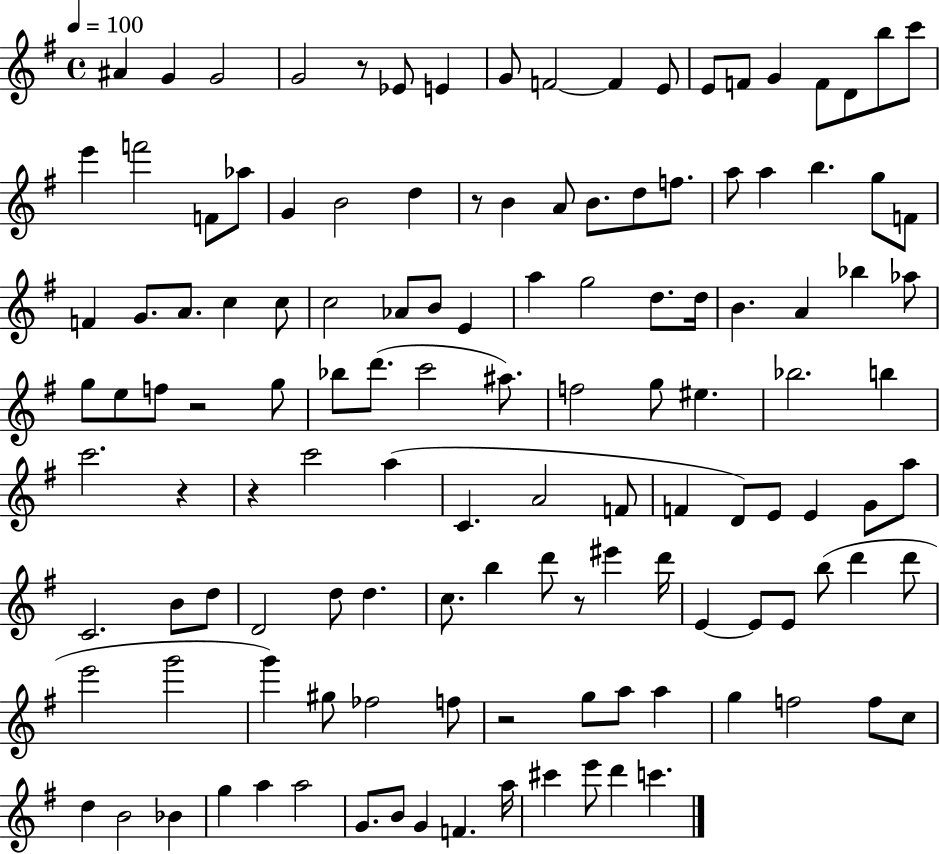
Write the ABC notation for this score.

X:1
T:
M:C
L:1/8
Q:1/4=100
K:G
^A2 G2 G4 | G4 z _E =E2 | G =F4- =F2 E | E =F G2 =F D b c' |
e'2 =f'4 =F _a | G2 B4 d2 | z B2 A B3/2 d =f3/2 | a a2 b3 g =F |
=F2 G3/2 A3/2 c2 c | c4 _A B E2 | a2 g4 d3/2 d/2 | B3 A2 _b2 _a |
g e =f z4 g | _b (d'3/2 c'4 ^a3/2) | =f4 g ^e3 | _b6 =b2 |
c'6 z2 | z2 c'4 (a2 | C3 A4 =F | =F2 D) E E2 G a |
C6 B d | D4 d d3 | c3/2 b2 d' z ^e'2 d'/2 | E2- E E (b d'2 d' |
e'4 g'4 | g'2) ^g _f4 =f | z4 g a a2 | g2 =f4 =f c |
d2 B4 _B2 | g2 a2 a4 | G3/2 B G2 =F3 a/2 | ^c'2 e' d'2 =c'3 |]